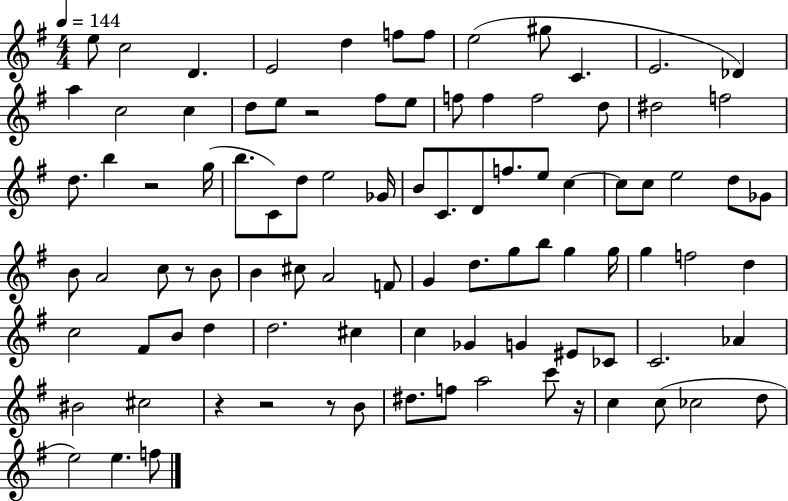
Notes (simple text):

E5/e C5/h D4/q. E4/h D5/q F5/e F5/e E5/h G#5/e C4/q. E4/h. Db4/q A5/q C5/h C5/q D5/e E5/e R/h F#5/e E5/e F5/e F5/q F5/h D5/e D#5/h F5/h D5/e. B5/q R/h G5/s B5/e. C4/e D5/e E5/h Gb4/s B4/e C4/e. D4/e F5/e. E5/e C5/q C5/e C5/e E5/h D5/e Gb4/e B4/e A4/h C5/e R/e B4/e B4/q C#5/e A4/h F4/e G4/q D5/e. G5/e B5/e G5/q G5/s G5/q F5/h D5/q C5/h F#4/e B4/e D5/q D5/h. C#5/q C5/q Gb4/q G4/q E#4/e Cb4/e C4/h. Ab4/q B#4/h C#5/h R/q R/h R/e B4/e D#5/e. F5/e A5/h C6/e R/s C5/q C5/e Cb5/h D5/e E5/h E5/q. F5/e